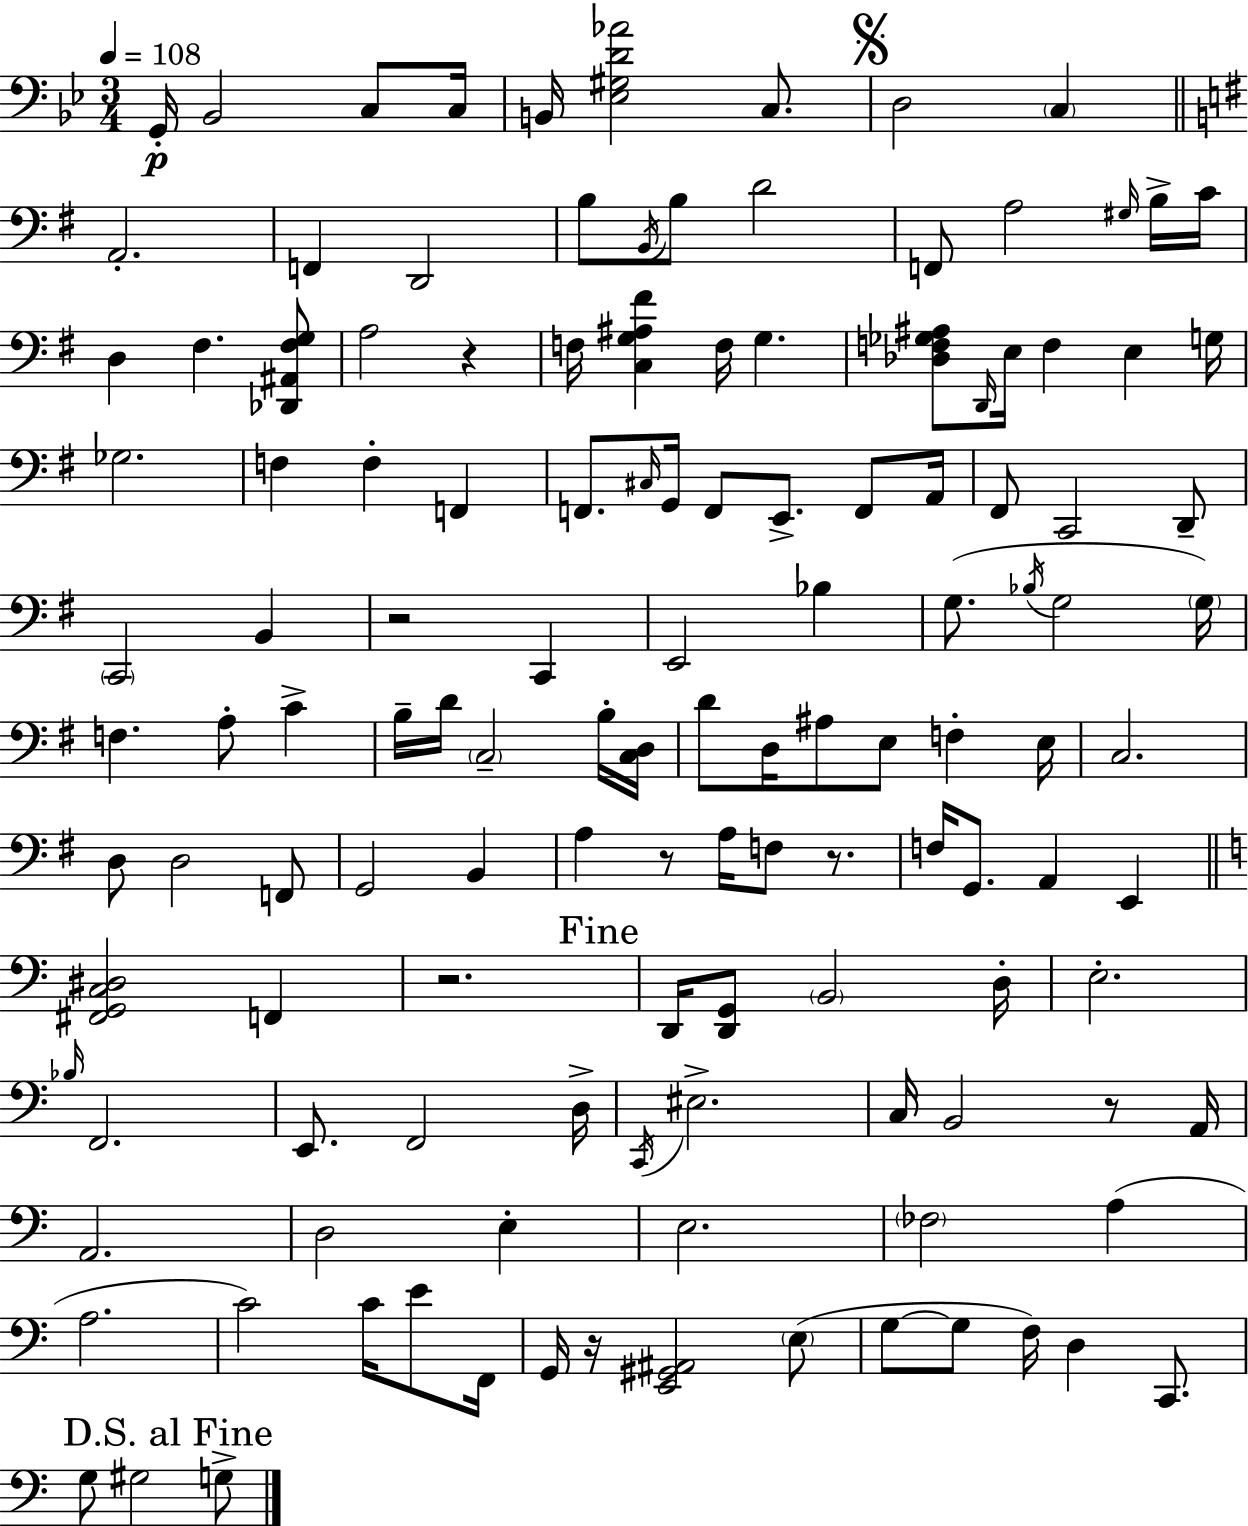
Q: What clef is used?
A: bass